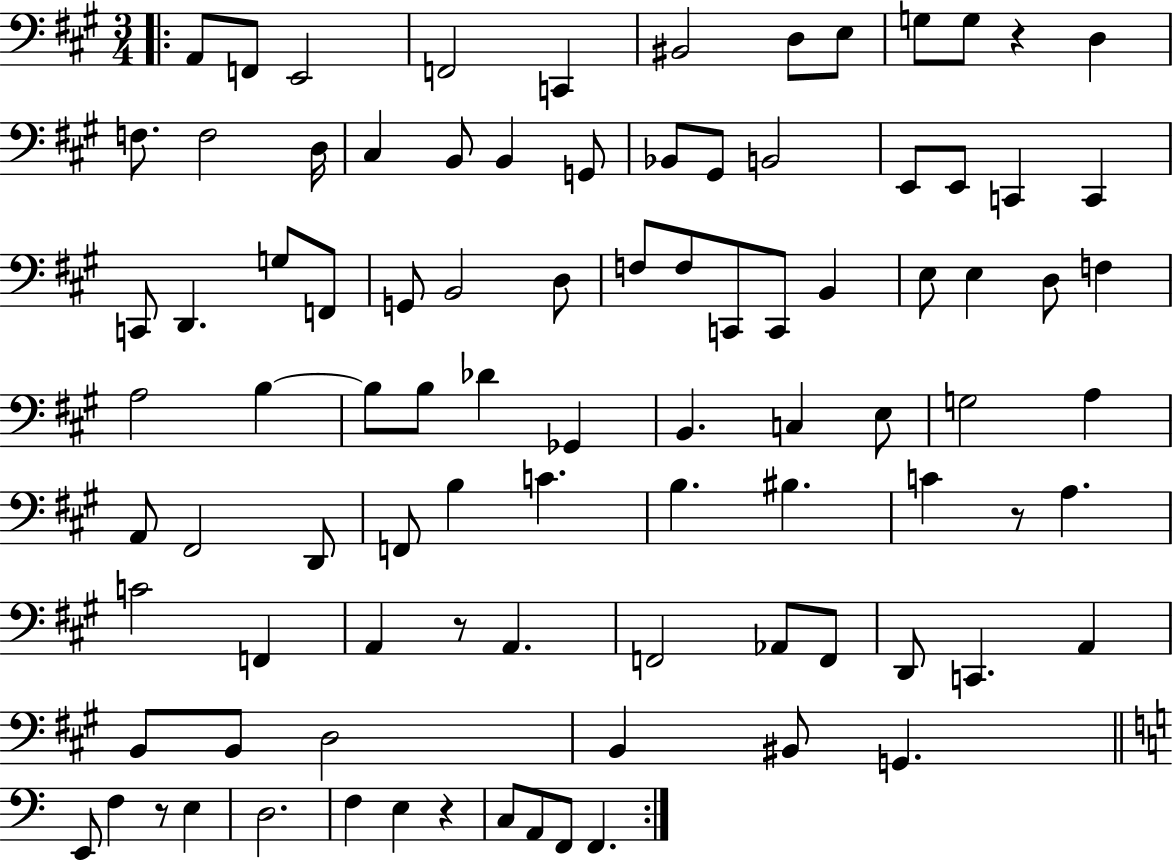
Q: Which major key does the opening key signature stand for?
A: A major